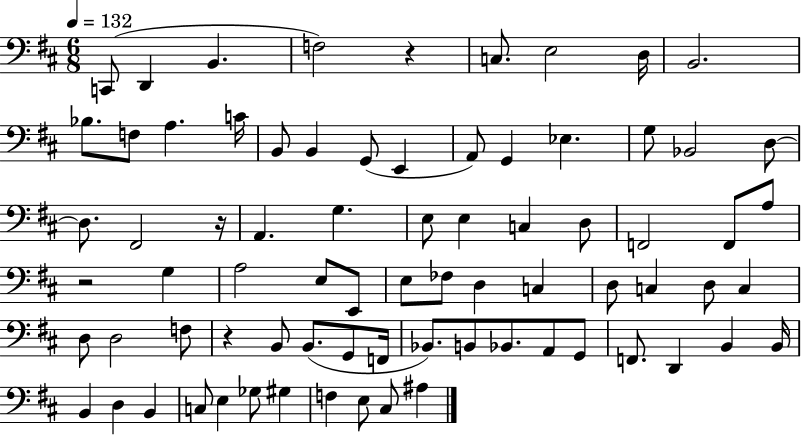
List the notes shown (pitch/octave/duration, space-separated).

C2/e D2/q B2/q. F3/h R/q C3/e. E3/h D3/s B2/h. Bb3/e. F3/e A3/q. C4/s B2/e B2/q G2/e E2/q A2/e G2/q Eb3/q. G3/e Bb2/h D3/e D3/e. F#2/h R/s A2/q. G3/q. E3/e E3/q C3/q D3/e F2/h F2/e A3/e R/h G3/q A3/h E3/e E2/e E3/e Fb3/e D3/q C3/q D3/e C3/q D3/e C3/q D3/e D3/h F3/e R/q B2/e B2/e. G2/e F2/s Bb2/e. B2/e Bb2/e. A2/e G2/e F2/e. D2/q B2/q B2/s B2/q D3/q B2/q C3/e E3/q Gb3/e G#3/q F3/q E3/e C#3/e A#3/q